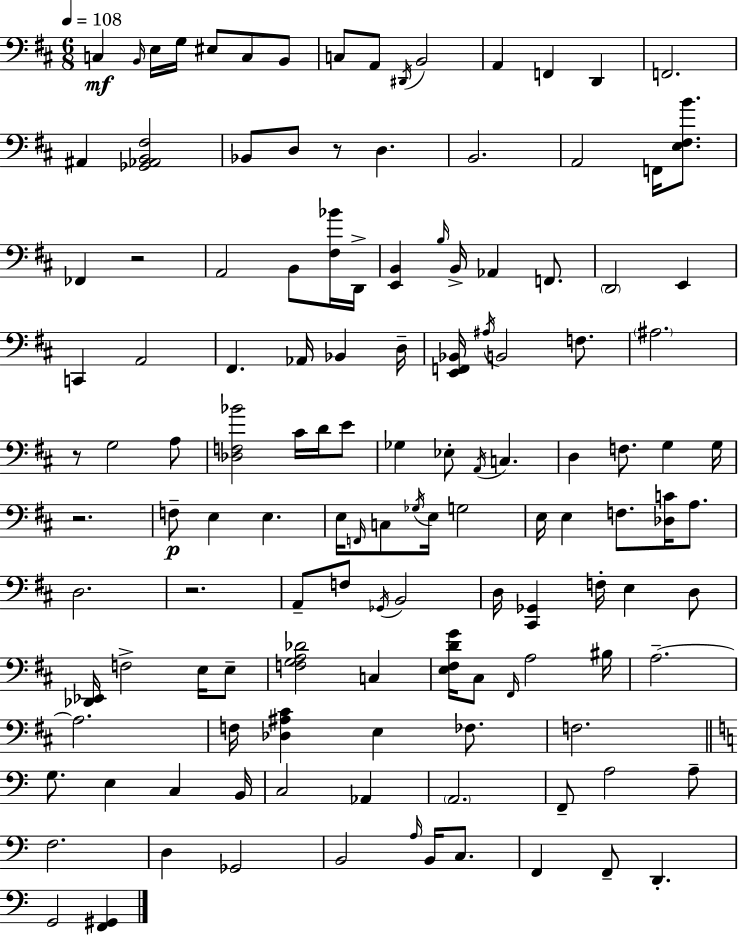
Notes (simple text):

C3/q {B2/s} E3/s G3/s E#3/e C3/e B2/e C3/e A2/e {D#2/s} B2/h A2/q F2/q D2/q F2/h. A#2/q [Gb2,Ab2,B2,F#3]/h Bb2/e D3/e R/e D3/q. B2/h. A2/h F2/s [E3,F#3,B4]/e. Fb2/q R/h A2/h B2/e [F#3,Bb4]/s D2/s [E2,B2]/q {B3/s} B2/s Ab2/q F2/e. D2/h E2/q C2/q A2/h F#2/q. Ab2/s Bb2/q D3/s [E2,F2,Bb2]/s {A#3/s} B2/h F3/e. A#3/h. R/e G3/h A3/e [Db3,F3,Bb4]/h C#4/s D4/s E4/e Gb3/q Eb3/e {A2/s} C3/q. D3/q F3/e. G3/q G3/s R/h. F3/e E3/q E3/q. E3/s {F2/s} C3/e {Gb3/s} E3/s G3/h E3/s E3/q F3/e. [Db3,C4]/s A3/e. D3/h. R/h. A2/e F3/e {Gb2/s} B2/h D3/s [C#2,Gb2]/q F3/s E3/q D3/e [Db2,Eb2]/s F3/h E3/s E3/e [F3,G3,A3,Db4]/h C3/q [E3,F#3,D4,G4]/s C#3/e {F#2/s} A3/h B#3/s A3/h. A3/h. F3/s [Db3,A#3,C#4]/q E3/q Fb3/e. F3/h. G3/e. E3/q C3/q B2/s C3/h Ab2/q A2/h. F2/e A3/h A3/e F3/h. D3/q Gb2/h B2/h {A3/s} B2/s C3/e. F2/q F2/e D2/q. G2/h [F2,G#2]/q